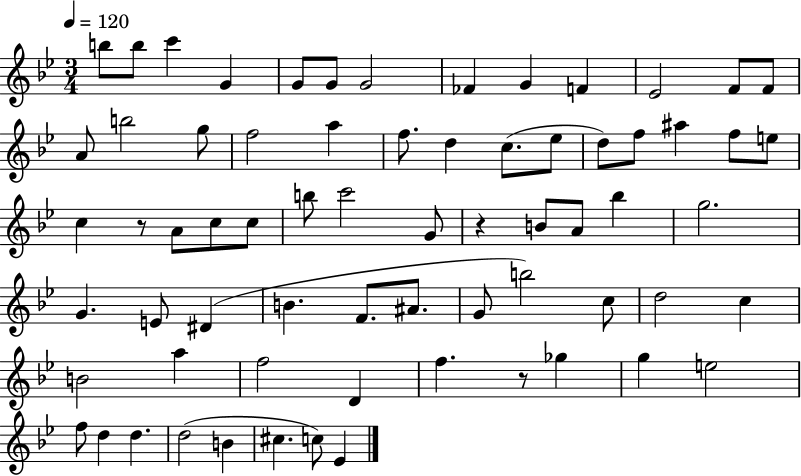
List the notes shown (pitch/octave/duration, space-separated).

B5/e B5/e C6/q G4/q G4/e G4/e G4/h Fb4/q G4/q F4/q Eb4/h F4/e F4/e A4/e B5/h G5/e F5/h A5/q F5/e. D5/q C5/e. Eb5/e D5/e F5/e A#5/q F5/e E5/e C5/q R/e A4/e C5/e C5/e B5/e C6/h G4/e R/q B4/e A4/e Bb5/q G5/h. G4/q. E4/e D#4/q B4/q. F4/e. A#4/e. G4/e B5/h C5/e D5/h C5/q B4/h A5/q F5/h D4/q F5/q. R/e Gb5/q G5/q E5/h F5/e D5/q D5/q. D5/h B4/q C#5/q. C5/e Eb4/q